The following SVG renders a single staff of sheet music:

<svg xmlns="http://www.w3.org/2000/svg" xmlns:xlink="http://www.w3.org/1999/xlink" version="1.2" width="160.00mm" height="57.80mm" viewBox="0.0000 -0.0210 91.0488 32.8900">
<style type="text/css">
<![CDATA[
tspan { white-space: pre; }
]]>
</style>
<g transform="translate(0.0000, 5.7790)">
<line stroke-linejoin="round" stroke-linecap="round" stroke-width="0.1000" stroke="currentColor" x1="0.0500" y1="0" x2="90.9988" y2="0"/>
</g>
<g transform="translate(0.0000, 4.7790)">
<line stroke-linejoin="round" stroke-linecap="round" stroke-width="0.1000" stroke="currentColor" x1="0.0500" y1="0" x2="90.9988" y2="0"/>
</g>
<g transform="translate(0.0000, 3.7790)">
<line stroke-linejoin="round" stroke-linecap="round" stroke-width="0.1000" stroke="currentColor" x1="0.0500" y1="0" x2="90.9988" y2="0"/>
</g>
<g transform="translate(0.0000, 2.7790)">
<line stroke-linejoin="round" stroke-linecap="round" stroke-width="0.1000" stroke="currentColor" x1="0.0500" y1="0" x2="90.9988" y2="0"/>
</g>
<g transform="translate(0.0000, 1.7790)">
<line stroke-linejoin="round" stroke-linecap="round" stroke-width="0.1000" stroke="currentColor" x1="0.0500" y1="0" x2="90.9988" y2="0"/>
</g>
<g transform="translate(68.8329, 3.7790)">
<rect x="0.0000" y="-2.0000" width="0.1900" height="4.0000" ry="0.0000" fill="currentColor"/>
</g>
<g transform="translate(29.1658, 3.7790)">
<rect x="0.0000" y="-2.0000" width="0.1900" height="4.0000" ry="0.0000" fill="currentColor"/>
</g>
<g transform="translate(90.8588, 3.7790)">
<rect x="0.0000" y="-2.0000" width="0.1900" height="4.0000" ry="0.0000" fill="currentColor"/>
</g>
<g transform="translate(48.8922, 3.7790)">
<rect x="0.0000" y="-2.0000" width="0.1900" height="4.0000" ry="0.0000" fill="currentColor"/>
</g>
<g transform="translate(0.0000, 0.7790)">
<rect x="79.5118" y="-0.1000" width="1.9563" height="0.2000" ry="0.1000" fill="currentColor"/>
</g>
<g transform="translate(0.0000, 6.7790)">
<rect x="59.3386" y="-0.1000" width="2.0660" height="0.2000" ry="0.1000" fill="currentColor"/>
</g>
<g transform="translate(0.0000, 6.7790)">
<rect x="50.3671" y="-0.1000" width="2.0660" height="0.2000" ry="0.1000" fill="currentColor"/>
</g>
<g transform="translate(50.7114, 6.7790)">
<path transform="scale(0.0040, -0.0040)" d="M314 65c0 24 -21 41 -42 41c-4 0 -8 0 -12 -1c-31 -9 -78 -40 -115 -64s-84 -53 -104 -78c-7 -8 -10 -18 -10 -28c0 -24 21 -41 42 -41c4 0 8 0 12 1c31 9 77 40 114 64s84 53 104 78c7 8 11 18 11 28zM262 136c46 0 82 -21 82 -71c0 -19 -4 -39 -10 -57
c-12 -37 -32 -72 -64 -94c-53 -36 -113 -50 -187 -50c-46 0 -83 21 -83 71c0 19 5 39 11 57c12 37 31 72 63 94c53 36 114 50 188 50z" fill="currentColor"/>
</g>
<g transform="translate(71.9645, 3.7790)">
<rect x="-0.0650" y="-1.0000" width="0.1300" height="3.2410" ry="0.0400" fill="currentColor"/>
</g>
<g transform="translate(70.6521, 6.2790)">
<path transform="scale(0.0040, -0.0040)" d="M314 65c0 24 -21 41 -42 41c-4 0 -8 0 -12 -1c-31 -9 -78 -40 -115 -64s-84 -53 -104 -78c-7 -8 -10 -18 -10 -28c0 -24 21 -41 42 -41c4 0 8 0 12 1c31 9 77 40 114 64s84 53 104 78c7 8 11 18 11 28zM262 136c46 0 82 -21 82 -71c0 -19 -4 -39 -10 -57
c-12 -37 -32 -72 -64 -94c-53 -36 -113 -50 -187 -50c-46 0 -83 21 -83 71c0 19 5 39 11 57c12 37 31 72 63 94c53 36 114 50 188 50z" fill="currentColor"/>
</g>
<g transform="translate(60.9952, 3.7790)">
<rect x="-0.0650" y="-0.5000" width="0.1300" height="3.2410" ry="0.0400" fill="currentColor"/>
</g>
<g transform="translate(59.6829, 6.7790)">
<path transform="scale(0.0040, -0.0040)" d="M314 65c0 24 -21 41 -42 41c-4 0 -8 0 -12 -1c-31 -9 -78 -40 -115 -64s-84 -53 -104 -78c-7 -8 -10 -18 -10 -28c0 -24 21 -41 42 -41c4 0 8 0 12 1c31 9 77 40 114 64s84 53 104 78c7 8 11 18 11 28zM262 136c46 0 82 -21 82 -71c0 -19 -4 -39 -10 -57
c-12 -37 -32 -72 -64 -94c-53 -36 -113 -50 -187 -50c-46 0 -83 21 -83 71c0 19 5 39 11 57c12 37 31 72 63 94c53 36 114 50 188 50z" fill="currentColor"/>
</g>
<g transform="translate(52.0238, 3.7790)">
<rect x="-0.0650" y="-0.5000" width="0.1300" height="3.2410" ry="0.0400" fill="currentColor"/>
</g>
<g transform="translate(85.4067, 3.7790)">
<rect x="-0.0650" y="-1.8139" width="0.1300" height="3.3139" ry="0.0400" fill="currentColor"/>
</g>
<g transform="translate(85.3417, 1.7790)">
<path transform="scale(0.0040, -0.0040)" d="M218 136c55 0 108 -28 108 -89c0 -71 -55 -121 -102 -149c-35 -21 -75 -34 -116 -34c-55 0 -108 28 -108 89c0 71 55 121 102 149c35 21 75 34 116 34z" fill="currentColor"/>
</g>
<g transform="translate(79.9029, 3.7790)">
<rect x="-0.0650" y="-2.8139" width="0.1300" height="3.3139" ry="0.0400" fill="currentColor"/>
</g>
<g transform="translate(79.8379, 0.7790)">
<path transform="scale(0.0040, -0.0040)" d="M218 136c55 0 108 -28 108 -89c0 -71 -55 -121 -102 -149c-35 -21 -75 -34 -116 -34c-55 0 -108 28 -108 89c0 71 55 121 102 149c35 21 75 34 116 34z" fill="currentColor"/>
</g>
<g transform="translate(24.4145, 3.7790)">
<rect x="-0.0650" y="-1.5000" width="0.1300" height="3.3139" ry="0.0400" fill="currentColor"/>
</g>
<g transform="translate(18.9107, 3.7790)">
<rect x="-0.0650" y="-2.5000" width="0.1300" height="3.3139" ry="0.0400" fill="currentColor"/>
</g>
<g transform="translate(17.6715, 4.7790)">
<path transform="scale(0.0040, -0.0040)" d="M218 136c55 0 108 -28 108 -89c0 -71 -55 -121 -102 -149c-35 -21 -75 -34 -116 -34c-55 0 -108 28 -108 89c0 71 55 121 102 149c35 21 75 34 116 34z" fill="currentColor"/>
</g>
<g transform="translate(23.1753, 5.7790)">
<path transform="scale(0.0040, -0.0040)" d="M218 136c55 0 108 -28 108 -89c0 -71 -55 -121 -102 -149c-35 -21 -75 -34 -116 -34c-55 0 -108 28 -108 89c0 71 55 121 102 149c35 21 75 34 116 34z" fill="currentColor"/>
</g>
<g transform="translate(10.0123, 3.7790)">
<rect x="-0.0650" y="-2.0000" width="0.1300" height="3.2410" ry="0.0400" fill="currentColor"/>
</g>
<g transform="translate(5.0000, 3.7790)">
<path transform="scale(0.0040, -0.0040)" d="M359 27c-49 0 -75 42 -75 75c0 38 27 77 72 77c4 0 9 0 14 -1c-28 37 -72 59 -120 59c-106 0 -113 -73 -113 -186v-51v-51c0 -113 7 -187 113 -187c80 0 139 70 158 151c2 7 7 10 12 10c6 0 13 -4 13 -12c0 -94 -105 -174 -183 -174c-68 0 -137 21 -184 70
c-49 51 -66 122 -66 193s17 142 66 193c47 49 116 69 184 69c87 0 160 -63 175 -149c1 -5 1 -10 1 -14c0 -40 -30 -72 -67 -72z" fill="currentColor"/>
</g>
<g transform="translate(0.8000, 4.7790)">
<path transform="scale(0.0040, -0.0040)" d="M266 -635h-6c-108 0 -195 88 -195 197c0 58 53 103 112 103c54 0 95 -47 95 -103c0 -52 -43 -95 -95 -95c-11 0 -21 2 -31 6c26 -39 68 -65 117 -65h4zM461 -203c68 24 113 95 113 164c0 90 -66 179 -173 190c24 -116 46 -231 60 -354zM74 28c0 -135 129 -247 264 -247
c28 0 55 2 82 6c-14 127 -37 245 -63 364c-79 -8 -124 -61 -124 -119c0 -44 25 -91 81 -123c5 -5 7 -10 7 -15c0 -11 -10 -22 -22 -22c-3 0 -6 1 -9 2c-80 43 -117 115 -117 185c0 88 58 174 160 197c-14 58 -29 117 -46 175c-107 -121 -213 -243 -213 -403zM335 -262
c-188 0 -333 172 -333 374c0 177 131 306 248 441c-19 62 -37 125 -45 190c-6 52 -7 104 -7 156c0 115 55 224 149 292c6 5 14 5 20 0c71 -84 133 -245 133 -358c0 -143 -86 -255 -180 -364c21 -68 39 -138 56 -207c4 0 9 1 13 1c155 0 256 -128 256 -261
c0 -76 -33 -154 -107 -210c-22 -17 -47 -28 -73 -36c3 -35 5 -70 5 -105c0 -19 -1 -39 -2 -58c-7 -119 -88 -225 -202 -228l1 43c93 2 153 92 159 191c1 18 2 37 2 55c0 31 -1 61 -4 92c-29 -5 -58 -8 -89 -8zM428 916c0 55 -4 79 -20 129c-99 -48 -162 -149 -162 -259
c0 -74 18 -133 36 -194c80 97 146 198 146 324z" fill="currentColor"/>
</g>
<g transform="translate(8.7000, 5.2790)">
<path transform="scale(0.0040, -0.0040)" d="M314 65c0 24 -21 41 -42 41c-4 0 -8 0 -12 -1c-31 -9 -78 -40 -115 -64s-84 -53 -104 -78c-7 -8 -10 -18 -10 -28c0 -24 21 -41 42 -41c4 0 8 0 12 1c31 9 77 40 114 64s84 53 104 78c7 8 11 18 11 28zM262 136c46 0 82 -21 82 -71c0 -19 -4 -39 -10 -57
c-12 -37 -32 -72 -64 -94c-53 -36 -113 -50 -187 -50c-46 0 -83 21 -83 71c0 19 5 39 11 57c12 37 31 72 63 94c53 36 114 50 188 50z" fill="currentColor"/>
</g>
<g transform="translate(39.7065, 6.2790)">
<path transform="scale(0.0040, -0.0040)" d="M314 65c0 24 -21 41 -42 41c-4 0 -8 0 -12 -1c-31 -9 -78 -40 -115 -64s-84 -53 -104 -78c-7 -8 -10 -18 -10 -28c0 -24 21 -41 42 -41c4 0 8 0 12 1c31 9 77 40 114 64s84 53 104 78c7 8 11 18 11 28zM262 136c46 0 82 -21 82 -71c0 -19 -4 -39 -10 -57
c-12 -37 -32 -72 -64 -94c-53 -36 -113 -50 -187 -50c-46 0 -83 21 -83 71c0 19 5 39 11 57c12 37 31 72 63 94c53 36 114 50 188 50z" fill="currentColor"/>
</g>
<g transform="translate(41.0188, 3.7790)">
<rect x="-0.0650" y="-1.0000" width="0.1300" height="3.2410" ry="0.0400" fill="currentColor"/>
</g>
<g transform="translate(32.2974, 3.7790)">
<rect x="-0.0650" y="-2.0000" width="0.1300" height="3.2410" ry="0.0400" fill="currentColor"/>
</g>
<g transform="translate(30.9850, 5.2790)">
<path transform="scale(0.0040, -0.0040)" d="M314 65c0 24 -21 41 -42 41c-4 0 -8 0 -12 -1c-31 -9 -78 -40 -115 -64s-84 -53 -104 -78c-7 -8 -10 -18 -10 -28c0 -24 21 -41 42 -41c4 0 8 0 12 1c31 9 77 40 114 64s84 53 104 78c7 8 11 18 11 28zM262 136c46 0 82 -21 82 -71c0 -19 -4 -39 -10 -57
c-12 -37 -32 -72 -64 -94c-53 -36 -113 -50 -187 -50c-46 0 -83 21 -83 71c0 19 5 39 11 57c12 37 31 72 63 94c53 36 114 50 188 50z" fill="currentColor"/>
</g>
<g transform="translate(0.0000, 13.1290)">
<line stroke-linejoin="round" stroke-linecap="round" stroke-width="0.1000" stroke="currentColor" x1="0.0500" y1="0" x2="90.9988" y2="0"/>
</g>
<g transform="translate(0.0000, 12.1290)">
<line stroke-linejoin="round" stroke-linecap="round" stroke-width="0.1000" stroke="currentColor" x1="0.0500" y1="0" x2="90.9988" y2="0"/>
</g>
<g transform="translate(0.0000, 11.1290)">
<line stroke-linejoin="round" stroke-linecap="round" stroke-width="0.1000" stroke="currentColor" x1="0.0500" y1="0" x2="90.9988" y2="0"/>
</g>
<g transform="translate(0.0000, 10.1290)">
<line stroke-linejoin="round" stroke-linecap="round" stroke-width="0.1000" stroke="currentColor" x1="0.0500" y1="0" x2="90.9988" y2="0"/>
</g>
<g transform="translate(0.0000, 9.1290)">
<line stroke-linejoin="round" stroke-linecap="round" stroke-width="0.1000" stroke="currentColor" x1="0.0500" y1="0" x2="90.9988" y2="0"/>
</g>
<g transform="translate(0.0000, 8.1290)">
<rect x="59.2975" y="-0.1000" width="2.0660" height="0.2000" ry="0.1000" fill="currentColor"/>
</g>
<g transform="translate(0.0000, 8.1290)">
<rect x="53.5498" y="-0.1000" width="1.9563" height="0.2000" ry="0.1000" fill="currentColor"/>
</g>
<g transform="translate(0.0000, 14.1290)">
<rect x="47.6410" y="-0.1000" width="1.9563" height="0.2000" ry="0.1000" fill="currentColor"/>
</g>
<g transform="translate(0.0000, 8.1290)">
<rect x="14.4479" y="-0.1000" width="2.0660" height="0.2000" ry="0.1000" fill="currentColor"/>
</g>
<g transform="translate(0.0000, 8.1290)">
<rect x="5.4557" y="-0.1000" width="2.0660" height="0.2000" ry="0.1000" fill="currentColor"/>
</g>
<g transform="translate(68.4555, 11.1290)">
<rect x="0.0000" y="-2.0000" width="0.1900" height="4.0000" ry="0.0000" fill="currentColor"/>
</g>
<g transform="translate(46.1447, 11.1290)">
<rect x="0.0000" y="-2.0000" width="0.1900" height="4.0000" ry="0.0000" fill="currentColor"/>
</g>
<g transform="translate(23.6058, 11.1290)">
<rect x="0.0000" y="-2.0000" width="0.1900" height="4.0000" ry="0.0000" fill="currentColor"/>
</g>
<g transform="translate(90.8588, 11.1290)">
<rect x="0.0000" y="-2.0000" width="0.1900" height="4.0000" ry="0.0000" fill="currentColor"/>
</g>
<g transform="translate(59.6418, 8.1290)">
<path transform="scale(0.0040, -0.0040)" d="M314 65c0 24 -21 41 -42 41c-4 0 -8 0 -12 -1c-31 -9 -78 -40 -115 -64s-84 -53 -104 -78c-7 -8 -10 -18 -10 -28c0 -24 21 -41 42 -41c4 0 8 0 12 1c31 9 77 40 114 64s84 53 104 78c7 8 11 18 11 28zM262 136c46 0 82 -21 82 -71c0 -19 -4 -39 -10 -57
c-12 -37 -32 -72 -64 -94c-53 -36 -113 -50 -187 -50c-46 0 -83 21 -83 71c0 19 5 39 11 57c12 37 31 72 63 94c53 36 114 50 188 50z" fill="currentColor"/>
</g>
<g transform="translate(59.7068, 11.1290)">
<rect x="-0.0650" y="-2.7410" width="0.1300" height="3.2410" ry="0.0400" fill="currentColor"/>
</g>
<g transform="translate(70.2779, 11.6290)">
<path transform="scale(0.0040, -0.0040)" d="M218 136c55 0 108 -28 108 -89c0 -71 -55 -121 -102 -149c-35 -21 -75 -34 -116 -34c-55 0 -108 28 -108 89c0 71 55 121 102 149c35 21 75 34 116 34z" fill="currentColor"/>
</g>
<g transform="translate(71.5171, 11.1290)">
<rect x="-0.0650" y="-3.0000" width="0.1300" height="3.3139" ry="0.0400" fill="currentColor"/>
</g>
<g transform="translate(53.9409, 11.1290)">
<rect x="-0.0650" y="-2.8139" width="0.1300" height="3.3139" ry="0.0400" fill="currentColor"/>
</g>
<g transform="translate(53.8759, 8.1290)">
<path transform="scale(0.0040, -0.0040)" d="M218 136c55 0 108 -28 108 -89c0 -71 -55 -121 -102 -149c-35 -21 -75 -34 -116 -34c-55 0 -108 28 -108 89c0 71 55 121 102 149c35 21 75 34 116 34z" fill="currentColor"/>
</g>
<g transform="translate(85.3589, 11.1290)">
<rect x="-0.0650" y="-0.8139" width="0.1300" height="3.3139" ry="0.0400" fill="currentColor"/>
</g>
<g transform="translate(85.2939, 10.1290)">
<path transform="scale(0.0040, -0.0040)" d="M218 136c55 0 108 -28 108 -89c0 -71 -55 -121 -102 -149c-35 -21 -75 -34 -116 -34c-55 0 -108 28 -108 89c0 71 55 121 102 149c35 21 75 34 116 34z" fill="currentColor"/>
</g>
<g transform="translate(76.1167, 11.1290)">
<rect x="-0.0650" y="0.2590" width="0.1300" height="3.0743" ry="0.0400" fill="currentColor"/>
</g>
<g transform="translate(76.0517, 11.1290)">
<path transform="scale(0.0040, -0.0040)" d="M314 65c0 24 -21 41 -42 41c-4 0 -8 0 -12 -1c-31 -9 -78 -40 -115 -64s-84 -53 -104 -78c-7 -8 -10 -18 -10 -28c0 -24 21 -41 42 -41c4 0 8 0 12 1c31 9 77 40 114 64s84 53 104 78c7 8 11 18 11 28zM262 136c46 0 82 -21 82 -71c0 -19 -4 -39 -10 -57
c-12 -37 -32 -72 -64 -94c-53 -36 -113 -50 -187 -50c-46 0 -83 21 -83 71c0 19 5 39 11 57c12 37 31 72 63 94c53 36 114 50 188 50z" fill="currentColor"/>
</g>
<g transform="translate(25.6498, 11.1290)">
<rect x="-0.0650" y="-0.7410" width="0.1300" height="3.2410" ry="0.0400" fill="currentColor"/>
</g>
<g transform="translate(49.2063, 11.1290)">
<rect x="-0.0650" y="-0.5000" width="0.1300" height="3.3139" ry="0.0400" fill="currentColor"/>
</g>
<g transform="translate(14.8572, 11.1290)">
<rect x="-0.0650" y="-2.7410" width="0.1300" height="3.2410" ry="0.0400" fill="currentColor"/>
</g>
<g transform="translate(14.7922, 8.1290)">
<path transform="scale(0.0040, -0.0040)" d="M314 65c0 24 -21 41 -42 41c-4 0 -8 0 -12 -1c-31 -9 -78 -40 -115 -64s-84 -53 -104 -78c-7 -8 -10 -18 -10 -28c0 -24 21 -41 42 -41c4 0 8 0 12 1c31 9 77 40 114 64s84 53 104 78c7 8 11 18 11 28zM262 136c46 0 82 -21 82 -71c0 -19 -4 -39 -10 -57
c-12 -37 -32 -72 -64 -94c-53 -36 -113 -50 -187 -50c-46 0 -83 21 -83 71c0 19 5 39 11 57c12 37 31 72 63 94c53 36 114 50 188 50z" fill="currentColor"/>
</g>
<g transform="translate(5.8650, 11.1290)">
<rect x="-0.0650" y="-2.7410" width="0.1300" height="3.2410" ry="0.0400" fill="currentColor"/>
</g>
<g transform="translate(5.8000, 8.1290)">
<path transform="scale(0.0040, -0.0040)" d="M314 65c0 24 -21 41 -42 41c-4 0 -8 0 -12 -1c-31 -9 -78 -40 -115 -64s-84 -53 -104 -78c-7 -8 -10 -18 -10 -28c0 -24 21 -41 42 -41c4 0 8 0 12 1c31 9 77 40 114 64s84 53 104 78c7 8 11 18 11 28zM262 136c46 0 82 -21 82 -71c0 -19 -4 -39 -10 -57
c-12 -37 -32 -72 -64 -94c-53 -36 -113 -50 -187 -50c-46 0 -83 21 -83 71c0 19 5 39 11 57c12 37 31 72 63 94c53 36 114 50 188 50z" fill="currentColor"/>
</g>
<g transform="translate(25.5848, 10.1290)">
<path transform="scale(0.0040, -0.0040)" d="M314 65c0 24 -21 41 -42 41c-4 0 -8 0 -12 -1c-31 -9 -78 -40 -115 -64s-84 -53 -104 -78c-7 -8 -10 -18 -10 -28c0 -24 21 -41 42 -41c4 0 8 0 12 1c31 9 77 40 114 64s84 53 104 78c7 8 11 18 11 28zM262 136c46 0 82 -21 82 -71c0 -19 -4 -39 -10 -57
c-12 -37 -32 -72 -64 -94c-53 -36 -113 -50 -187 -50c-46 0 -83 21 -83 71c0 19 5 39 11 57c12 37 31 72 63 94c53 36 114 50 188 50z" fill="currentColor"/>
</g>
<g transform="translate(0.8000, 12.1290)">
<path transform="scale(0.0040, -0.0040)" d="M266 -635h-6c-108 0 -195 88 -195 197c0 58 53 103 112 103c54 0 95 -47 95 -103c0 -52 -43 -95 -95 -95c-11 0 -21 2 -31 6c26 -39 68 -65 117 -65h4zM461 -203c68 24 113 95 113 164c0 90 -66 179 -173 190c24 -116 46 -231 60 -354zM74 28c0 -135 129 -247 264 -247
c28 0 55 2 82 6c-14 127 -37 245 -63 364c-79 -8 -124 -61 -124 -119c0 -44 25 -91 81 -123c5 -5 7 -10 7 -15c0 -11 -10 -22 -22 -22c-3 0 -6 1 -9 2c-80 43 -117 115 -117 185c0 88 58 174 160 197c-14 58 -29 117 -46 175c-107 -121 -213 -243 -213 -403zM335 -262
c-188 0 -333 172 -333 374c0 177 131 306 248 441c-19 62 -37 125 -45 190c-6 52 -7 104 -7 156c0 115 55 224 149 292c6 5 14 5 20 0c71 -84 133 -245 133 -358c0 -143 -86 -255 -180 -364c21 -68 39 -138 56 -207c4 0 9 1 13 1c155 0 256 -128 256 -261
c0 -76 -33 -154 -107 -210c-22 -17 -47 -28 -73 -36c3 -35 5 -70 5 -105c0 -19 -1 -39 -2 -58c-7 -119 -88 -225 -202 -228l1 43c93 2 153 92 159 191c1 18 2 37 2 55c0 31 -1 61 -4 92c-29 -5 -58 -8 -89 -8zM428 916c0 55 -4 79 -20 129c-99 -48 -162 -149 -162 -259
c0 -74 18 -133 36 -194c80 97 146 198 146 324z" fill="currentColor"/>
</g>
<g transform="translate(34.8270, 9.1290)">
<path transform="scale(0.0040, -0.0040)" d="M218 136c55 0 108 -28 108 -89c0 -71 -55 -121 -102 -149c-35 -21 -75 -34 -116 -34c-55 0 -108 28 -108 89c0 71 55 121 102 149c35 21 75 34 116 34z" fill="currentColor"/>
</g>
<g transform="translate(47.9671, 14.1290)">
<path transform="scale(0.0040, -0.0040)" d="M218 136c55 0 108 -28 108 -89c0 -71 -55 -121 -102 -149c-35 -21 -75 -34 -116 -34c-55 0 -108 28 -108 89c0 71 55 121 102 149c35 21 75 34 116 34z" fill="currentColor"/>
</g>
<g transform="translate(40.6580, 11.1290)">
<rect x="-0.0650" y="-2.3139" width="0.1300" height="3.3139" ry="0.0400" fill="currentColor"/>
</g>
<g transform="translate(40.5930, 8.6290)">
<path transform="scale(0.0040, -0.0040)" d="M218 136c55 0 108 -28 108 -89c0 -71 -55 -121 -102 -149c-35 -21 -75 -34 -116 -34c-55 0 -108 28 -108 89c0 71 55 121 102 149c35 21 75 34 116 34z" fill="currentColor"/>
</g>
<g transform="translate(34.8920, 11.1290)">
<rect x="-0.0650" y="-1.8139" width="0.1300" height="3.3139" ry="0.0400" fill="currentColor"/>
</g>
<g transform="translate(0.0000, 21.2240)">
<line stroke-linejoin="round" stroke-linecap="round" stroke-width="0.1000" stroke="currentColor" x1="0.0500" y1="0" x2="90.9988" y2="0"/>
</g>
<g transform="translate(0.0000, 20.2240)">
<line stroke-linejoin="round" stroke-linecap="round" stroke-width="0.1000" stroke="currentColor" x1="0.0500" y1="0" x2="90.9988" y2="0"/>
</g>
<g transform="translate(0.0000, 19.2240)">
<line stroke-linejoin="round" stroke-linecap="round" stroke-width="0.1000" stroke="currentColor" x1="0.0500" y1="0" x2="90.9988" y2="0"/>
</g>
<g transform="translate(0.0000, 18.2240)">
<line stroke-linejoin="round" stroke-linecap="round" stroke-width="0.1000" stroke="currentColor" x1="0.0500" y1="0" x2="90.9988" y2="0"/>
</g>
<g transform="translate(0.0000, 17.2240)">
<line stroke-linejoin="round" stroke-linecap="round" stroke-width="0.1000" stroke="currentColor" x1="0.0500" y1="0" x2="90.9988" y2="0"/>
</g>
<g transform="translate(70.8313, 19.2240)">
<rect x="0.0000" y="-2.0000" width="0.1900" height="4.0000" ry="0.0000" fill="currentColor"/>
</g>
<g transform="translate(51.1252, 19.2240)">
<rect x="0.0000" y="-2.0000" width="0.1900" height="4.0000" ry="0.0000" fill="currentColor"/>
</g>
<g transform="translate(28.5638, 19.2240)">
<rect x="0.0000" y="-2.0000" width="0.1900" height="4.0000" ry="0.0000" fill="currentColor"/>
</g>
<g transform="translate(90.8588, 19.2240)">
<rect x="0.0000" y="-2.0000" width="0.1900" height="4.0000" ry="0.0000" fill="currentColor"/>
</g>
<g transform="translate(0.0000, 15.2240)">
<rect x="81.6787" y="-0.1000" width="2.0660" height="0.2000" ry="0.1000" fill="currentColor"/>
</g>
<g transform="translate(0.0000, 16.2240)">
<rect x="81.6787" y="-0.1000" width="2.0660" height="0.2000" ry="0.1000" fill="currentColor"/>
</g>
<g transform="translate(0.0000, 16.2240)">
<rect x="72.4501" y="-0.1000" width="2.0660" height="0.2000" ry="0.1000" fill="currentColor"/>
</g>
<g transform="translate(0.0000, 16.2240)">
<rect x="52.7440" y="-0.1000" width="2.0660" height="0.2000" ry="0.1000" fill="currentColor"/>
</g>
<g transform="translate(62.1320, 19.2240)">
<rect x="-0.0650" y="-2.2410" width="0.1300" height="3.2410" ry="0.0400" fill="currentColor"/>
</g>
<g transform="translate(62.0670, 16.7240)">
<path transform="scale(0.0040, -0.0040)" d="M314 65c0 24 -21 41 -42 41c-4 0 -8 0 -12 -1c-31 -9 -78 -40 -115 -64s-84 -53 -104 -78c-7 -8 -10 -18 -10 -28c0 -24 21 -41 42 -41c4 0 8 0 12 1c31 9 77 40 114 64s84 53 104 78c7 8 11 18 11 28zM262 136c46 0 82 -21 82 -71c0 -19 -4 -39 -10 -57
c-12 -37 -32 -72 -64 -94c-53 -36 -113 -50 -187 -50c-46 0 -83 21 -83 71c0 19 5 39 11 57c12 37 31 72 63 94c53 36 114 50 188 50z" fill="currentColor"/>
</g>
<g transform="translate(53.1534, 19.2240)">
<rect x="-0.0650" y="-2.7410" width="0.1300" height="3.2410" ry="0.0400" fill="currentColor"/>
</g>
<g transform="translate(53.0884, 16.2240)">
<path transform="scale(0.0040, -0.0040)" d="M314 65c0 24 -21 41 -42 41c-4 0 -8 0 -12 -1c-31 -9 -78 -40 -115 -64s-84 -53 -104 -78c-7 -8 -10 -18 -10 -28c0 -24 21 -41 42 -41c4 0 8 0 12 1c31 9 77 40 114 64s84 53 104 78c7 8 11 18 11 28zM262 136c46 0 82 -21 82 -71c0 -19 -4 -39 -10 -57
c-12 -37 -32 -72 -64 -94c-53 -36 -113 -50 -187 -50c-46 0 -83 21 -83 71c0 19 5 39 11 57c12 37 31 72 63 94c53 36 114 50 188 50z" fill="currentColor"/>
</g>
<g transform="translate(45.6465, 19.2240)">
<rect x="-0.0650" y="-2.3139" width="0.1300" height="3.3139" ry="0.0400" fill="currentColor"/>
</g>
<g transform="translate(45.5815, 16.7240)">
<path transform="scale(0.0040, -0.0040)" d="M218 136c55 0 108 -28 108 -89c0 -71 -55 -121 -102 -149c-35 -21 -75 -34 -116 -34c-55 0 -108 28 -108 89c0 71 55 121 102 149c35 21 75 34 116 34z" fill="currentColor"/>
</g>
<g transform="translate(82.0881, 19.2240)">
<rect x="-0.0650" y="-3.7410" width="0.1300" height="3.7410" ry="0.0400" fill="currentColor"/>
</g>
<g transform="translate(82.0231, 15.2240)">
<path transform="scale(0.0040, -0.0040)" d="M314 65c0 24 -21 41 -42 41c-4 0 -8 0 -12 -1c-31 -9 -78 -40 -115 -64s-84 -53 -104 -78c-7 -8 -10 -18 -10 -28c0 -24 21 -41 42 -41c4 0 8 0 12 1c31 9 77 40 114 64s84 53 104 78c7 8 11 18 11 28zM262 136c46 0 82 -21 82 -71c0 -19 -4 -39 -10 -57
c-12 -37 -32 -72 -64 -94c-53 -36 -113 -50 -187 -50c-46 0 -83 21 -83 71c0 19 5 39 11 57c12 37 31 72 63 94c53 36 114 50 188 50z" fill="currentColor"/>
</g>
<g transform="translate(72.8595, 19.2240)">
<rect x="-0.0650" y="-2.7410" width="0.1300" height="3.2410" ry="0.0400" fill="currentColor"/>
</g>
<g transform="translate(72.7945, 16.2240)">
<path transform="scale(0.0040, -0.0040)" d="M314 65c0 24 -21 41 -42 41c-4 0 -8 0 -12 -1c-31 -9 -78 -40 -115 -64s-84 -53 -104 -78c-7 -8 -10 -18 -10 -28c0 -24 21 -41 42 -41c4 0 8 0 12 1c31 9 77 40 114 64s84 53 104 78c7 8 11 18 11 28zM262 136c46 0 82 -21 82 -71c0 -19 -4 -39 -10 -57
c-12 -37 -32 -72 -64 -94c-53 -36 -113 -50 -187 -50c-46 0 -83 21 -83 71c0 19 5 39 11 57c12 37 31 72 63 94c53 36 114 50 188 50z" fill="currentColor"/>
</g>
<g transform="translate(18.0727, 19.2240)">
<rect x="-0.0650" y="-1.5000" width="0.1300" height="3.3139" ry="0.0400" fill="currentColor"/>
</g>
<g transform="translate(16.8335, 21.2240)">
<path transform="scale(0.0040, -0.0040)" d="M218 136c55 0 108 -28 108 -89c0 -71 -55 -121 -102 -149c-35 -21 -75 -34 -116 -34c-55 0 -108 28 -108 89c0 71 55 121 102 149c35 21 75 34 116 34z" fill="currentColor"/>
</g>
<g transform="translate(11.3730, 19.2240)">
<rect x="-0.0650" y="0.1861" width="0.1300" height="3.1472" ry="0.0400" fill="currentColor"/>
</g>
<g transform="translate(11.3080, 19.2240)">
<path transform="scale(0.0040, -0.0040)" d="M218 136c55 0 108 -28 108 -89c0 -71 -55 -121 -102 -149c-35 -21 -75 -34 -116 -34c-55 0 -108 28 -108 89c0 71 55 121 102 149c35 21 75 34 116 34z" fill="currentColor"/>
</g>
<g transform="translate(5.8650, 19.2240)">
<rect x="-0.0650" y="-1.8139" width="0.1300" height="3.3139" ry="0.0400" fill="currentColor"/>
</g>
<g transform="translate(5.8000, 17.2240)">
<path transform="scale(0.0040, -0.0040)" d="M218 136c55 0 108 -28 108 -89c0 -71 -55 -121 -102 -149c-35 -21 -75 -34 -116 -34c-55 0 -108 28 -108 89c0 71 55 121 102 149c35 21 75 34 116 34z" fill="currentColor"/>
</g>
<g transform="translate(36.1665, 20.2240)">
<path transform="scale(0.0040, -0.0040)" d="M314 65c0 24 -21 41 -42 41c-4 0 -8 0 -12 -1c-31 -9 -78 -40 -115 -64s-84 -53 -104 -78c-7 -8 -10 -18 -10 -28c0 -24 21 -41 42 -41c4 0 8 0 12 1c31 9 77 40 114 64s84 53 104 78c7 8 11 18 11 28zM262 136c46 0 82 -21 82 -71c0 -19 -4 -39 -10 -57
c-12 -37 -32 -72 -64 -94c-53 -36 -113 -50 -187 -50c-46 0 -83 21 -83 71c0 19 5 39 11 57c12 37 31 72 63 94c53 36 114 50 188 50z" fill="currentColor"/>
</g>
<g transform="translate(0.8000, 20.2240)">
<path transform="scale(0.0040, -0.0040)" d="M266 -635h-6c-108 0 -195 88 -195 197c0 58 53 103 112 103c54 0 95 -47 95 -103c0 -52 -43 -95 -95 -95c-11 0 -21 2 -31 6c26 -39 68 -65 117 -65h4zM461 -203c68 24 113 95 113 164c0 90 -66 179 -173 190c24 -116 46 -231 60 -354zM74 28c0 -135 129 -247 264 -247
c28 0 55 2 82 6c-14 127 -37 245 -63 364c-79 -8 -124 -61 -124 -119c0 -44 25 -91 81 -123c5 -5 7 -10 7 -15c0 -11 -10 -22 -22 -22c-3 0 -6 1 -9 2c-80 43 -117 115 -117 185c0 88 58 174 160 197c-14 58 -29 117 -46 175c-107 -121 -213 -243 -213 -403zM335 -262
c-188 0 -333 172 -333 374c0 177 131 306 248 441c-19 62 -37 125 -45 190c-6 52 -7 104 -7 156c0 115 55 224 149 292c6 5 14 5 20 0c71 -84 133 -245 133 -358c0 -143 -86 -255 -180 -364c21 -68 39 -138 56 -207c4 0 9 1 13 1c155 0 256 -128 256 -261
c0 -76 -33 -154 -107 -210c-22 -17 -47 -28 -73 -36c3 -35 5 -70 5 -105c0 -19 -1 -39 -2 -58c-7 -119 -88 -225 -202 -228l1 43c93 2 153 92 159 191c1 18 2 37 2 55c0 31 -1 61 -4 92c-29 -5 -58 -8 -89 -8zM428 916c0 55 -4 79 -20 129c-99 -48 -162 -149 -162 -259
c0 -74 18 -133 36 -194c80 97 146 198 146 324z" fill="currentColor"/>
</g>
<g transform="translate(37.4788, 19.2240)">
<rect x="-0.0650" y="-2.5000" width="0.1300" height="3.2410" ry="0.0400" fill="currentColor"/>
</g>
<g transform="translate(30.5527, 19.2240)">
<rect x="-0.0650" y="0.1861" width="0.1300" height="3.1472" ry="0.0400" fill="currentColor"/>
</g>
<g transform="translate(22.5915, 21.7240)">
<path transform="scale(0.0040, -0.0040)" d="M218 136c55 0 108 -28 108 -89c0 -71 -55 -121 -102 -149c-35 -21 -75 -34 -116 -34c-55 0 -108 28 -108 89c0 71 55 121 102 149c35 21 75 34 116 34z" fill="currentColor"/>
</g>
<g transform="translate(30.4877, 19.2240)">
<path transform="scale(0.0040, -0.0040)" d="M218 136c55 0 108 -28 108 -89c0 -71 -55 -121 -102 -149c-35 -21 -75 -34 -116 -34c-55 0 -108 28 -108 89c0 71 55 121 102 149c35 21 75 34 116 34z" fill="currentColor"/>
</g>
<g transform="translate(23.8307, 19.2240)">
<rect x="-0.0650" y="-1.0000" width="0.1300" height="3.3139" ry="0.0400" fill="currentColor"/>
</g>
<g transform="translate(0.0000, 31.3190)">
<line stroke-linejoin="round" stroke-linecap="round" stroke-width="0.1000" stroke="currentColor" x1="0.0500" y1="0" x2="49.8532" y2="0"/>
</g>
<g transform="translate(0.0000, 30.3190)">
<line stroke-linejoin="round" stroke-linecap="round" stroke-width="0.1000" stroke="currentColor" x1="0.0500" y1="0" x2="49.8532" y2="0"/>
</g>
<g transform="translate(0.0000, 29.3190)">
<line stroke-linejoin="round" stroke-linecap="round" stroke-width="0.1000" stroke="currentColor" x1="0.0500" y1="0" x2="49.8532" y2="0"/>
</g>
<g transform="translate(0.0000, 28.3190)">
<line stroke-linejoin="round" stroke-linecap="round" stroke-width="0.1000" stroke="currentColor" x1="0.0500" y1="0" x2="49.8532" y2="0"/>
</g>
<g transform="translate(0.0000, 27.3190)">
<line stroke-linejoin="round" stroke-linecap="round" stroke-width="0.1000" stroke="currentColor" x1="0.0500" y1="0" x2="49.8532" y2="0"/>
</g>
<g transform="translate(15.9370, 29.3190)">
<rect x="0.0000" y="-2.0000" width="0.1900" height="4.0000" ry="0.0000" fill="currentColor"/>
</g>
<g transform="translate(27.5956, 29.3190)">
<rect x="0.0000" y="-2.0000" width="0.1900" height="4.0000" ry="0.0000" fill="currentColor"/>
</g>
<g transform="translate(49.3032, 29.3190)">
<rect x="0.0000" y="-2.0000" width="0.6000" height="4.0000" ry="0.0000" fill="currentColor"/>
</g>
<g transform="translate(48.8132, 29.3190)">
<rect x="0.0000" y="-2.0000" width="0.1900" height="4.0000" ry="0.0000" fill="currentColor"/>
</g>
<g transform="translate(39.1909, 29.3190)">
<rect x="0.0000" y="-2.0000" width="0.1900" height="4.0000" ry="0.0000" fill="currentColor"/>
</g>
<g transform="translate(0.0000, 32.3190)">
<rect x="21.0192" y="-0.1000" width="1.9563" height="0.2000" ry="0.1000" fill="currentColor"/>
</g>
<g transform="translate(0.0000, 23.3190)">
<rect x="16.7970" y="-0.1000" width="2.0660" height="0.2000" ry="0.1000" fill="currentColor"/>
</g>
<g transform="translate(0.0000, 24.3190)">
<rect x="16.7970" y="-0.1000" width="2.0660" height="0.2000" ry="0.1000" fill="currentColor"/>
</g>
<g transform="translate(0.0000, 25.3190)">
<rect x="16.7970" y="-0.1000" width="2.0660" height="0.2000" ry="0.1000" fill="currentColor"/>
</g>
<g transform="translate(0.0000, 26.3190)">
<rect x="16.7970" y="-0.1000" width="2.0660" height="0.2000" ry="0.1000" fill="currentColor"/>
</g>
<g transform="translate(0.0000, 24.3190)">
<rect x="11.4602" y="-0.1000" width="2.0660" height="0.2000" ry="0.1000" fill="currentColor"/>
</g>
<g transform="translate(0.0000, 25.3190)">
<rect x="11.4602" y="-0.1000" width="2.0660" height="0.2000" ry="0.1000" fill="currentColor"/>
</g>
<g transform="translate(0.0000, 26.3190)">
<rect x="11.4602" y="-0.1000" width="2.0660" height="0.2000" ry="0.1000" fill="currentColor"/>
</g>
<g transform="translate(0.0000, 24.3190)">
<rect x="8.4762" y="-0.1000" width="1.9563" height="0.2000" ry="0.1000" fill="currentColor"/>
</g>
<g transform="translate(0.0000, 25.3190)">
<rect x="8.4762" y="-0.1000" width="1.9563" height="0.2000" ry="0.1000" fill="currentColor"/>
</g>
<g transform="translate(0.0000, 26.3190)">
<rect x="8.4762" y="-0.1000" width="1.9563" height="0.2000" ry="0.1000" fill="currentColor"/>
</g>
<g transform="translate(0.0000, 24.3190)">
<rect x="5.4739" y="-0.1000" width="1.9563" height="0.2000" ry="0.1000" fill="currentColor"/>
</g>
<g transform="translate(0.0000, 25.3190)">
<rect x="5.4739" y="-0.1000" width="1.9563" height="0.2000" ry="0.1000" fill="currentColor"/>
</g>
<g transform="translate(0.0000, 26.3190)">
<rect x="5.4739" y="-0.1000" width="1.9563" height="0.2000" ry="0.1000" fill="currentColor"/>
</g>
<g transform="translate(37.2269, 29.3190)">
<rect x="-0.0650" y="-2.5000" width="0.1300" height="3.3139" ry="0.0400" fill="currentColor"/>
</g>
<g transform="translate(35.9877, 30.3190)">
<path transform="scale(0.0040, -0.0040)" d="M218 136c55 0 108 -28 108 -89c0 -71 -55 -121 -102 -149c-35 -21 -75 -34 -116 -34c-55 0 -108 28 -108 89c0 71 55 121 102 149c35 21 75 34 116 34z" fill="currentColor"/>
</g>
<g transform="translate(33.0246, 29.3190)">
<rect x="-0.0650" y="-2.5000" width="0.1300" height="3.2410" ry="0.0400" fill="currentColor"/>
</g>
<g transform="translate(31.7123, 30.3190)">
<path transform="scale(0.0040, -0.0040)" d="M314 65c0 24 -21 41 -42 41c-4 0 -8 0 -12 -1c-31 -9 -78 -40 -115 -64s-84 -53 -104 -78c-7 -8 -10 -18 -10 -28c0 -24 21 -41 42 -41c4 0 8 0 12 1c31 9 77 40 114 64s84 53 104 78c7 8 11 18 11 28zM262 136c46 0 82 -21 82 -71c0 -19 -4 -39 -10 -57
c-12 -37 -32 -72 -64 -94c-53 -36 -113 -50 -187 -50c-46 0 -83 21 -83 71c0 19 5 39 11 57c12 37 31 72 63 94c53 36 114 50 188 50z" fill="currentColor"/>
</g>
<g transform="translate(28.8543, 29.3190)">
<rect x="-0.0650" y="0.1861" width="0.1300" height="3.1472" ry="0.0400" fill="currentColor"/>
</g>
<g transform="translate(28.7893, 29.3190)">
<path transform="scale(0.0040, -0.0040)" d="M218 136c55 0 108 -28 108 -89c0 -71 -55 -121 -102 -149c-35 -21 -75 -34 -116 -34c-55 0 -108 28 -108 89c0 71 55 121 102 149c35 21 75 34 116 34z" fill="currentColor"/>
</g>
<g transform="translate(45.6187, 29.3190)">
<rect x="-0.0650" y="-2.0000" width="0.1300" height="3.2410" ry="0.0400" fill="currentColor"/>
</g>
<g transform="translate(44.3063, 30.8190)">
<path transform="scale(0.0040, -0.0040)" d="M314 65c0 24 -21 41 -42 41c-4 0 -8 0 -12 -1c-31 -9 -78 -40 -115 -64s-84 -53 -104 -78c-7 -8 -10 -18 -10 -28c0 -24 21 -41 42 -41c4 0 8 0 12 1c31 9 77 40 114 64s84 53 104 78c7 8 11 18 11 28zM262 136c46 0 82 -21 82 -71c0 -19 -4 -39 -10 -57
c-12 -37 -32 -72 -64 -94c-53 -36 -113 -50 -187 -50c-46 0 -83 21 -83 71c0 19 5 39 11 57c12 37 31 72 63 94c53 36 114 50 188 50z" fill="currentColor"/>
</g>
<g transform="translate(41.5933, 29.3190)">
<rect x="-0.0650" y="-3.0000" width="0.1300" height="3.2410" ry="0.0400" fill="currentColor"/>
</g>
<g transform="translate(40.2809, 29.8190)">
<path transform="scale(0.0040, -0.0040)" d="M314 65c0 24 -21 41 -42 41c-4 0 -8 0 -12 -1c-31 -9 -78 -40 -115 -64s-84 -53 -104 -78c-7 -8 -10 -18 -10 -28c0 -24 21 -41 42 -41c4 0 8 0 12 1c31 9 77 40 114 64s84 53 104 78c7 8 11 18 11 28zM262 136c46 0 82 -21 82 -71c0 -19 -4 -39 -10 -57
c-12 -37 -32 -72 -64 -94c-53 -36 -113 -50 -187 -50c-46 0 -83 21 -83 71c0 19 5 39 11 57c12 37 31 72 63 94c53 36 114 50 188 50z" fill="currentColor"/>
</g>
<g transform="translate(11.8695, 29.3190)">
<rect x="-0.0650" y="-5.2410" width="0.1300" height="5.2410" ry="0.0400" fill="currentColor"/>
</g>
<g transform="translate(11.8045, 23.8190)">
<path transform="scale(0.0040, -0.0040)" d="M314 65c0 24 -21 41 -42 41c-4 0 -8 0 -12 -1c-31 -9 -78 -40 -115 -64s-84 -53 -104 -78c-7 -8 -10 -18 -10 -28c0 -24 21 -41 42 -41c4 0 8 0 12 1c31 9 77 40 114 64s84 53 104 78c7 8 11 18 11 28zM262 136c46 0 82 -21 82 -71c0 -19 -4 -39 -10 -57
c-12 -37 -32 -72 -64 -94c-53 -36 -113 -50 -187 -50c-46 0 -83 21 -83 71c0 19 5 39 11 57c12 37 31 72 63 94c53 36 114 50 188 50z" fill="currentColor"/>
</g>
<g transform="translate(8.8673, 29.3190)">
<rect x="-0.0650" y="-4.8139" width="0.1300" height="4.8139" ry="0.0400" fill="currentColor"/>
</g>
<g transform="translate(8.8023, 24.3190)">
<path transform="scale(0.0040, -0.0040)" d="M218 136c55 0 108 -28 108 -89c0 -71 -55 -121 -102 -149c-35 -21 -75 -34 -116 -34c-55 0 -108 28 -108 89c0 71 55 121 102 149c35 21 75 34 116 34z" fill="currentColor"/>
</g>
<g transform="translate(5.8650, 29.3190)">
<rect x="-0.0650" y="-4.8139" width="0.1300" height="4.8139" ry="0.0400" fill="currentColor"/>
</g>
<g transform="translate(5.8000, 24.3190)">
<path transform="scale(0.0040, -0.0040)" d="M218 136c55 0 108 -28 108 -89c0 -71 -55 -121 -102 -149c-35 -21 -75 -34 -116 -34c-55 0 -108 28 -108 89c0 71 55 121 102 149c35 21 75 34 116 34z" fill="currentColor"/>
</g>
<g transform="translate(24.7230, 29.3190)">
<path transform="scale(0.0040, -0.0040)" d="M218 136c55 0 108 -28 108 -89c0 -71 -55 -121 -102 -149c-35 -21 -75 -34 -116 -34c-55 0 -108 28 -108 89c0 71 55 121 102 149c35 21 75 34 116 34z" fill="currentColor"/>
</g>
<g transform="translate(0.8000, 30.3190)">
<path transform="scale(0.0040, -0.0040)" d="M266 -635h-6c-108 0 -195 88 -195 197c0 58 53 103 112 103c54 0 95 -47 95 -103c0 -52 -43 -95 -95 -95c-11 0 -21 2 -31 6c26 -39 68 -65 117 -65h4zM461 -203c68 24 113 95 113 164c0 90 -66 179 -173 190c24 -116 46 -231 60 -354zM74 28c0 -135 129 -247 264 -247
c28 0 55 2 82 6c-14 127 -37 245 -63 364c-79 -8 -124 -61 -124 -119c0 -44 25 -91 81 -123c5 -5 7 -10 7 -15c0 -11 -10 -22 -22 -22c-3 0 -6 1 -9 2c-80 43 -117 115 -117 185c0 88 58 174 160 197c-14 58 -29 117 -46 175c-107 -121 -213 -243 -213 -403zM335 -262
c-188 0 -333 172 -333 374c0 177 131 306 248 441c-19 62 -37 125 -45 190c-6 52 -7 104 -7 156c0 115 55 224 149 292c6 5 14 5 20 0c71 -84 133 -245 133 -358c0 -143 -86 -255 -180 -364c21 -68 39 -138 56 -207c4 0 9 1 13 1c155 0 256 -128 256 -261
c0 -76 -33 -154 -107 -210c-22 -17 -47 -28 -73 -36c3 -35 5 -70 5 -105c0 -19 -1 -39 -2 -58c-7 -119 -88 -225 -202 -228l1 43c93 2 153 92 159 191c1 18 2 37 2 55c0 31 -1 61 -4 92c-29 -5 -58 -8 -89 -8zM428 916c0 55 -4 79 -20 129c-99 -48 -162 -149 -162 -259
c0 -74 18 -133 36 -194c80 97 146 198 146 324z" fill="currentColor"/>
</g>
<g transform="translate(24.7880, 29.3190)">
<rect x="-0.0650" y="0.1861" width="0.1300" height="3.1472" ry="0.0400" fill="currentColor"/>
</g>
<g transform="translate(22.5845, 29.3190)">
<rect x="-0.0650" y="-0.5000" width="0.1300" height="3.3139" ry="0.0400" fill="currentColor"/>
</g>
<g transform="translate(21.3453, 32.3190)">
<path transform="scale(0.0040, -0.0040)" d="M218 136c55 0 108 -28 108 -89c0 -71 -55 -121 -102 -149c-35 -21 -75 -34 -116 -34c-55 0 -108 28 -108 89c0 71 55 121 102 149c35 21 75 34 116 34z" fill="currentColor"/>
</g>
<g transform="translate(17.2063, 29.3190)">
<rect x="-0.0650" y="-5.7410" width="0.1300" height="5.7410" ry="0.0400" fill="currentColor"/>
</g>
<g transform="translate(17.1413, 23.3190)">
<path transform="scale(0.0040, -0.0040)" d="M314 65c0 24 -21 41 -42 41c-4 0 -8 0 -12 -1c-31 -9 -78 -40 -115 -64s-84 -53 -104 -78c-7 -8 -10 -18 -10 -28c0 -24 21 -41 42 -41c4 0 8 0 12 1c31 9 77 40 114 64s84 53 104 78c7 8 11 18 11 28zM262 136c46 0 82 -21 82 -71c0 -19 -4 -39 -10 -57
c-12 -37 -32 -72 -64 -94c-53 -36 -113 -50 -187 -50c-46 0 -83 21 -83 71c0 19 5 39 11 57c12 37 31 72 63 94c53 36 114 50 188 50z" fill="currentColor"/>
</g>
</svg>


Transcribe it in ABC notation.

X:1
T:
M:C
L:1/8
K:C
F4 G2 E2 | F4 D4 | C4 C4 | D4 a2 f2 |
a4 a4 | d4 f2 g2 | C2 a2 a4 | A2 B4 d2 |
f2 B2 E2 D2 | B2 G4 g2 | a4 g4 | a4 c'4 |
e'2 e'2 f'4 | g'4 C2 B2 | B2 G4 G2 | A4 F4 |]